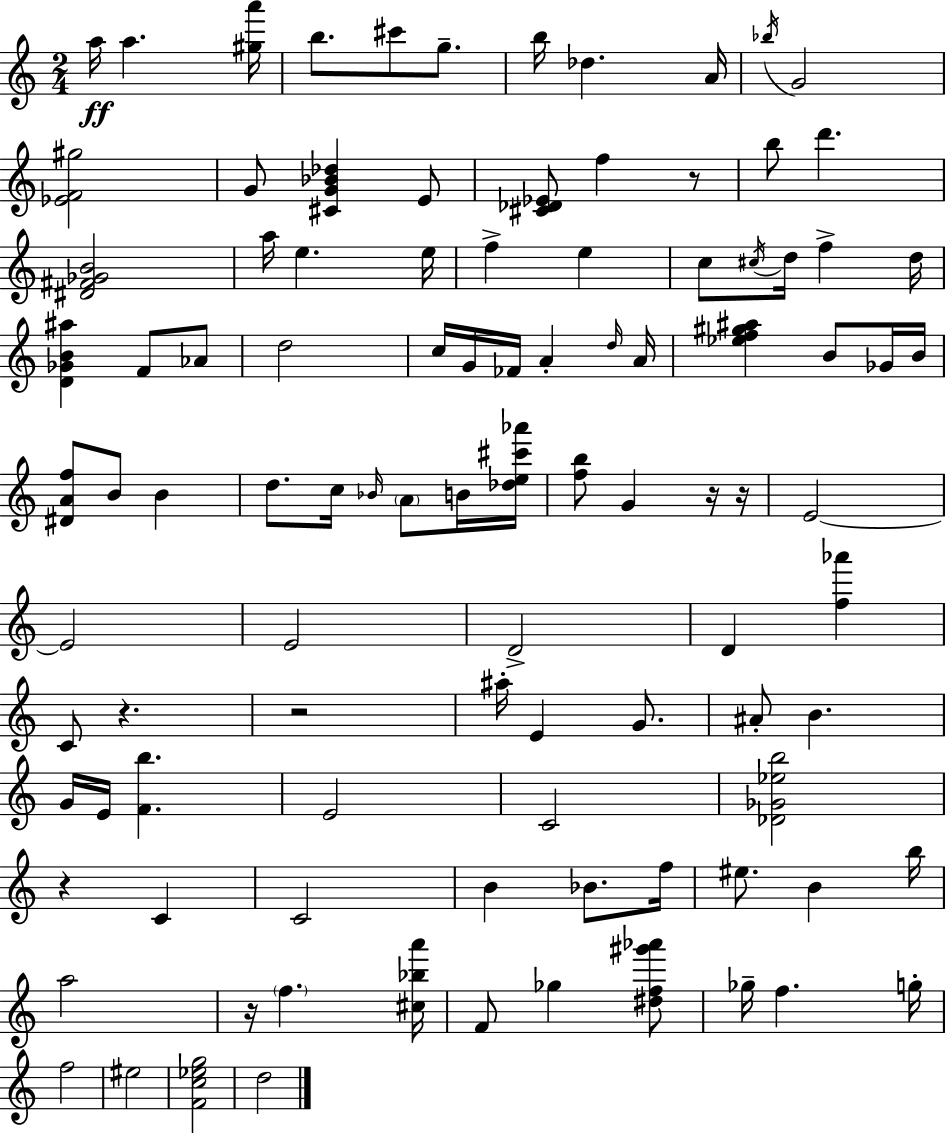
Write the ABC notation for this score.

X:1
T:
M:2/4
L:1/8
K:Am
!ff!a/2 a3 [^ga']/2 | b3/2 ^c' !tenuto!g3/2 | b/2 _d3 A/2 | {/_b/2} G4 |
[_EF^g]4 | G [^CG_B_d]2 E | [^C_D_E] f2 z | b d'3 |
[^D^F_GB]4 | a/2 e3 e/2 | !accent!f2 e2 | c {/^c/2} d/2 !accent!f2 d/2 |
[D_GB^a]2 F _A | d4 | c/2 G/2 _F/2 .A2 {d/2} A/2 | [_ef^g^a]2 B _G/2 B/2 |
[^DAf] B B2 | d3/2 c/2 {_B/2} A =B/2 [_de^c'_a']/2 | [fb] G2 z/2 z/2 | E4- |
E4 | E4 | !accent!D4 | D2 [f_a']2 |
C z3 | z4 | .^a/2 E2 G3/2 | .^A B3 |
G/2 E/2 [Fb]3 | E4 | C4 | [_D_G_eb]4 |
z2 C2 | C4 | B2 _B3/2 f/2 | ^e3/2 B2 b/2 |
a4 | z/2 f3 [^c_ba']/2 | F _g2 [^df^g'_a'] | !tenuto!_g/2 f3 .=g/2 |
f4 | ^e4 | [Fc_eg]4 | d4 |]